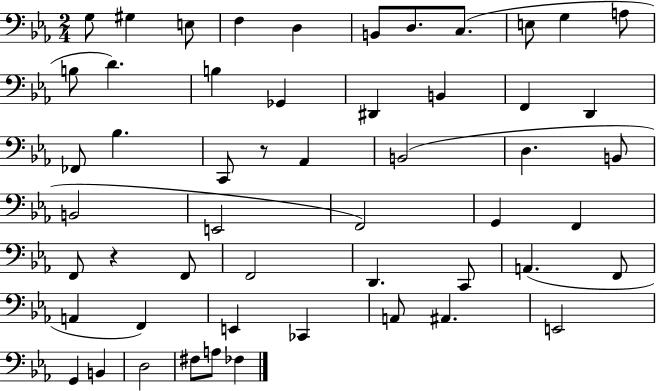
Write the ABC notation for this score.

X:1
T:
M:2/4
L:1/8
K:Eb clef=bass
G, ^G,2 =E, | F,2 D,2 | =B,, D,3/2 (C,3/2 | =E, G,2 =A, |
=B, D3) | =B,2 _G,,2 | ^D,,2 =B,,2 | F,,2 D,,2 |
_F,, B,3 | C,, z A,,2 | (=B,,4 | D,3 =B,, |
=B,,4 | =E,,4 | F,,4) | G,,2 F,,2 |
F,, z2 F,, | F,,4 | D,,3 C,, | (=A,,3 F,, |
=A,,2 F,,2) | =E,,2 _C,,2 | =A,, ^A,,3 | =E,,4 |
G,,2 =B,,2 | D,4 | ^F, =A, _F,2 |]